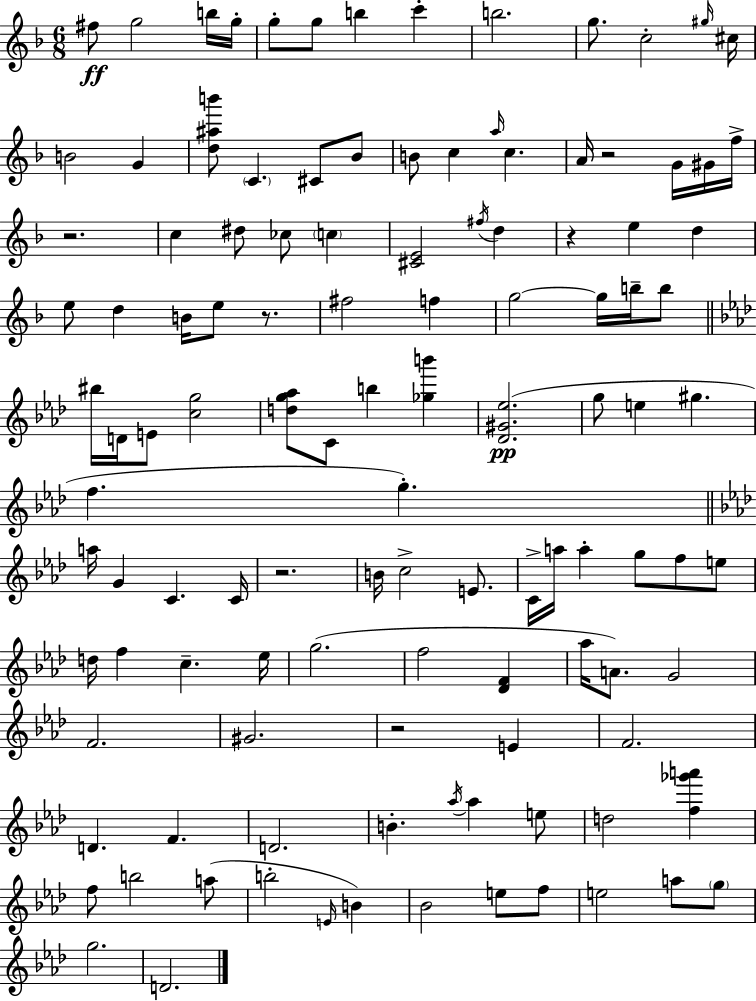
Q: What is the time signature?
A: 6/8